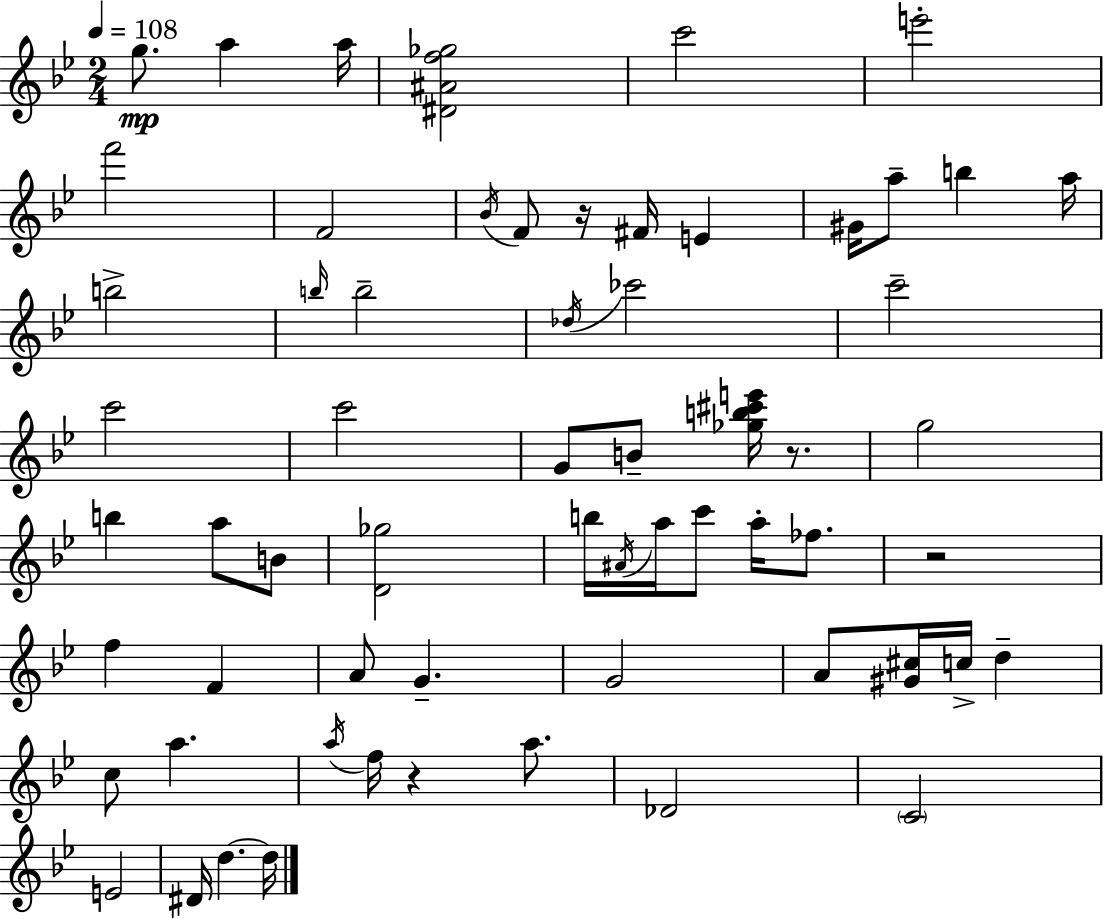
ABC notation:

X:1
T:
M:2/4
L:1/8
Q:1/4=108
K:Bb
!mp!g3/2 a2 a/2 | [^D^Af_g]4 | c'4 | .=e'4 |
f'4 | F4 | {/B/2} F z/2 ^F/2 =E2 | ^G/2 !tenuto!a =b2 a/2 |
!accent!=b4 | {=b/2} !tenuto!=b4 | {/_d/2} _c'4 | !tenuto!c'4 |
c'4 | c'4 | G !tenuto!=B [_g=b^c'=e']/2 z3/2 | g4 |
=b2 a =B | [D_g]4 | =b/2 {/^A/2} =a/2 c' .=a/2 _f3/2 | z4 |
f2 F2 | A !tenuto!G3 | G4 | A [^G^c]/2 !accent!=c/2 !tenuto!d2 |
c a3 | {/a/2} f/2 z2 a3/2 | _D4 | C4 |
=E4 | ^D/2 =d3- =d/2 |]